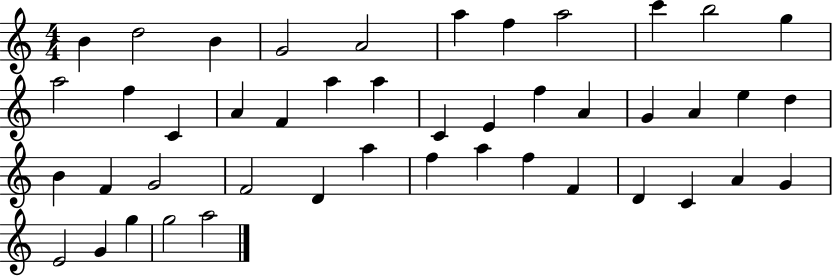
{
  \clef treble
  \numericTimeSignature
  \time 4/4
  \key c \major
  b'4 d''2 b'4 | g'2 a'2 | a''4 f''4 a''2 | c'''4 b''2 g''4 | \break a''2 f''4 c'4 | a'4 f'4 a''4 a''4 | c'4 e'4 f''4 a'4 | g'4 a'4 e''4 d''4 | \break b'4 f'4 g'2 | f'2 d'4 a''4 | f''4 a''4 f''4 f'4 | d'4 c'4 a'4 g'4 | \break e'2 g'4 g''4 | g''2 a''2 | \bar "|."
}